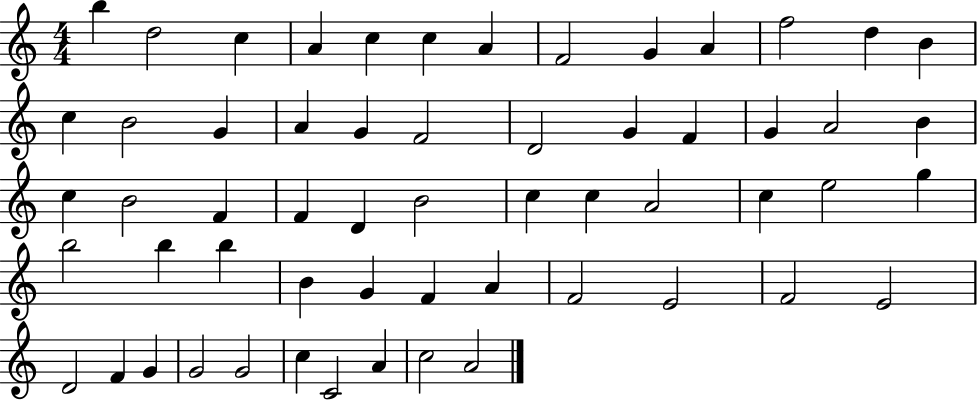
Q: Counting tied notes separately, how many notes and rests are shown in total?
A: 58